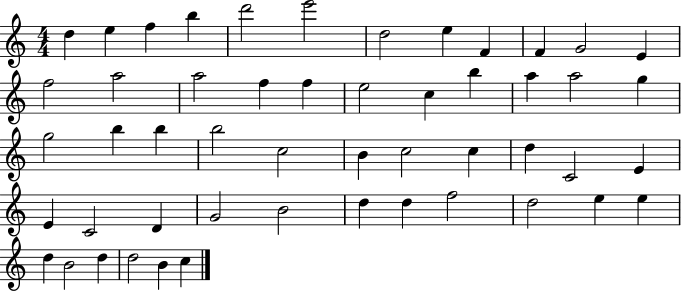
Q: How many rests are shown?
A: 0